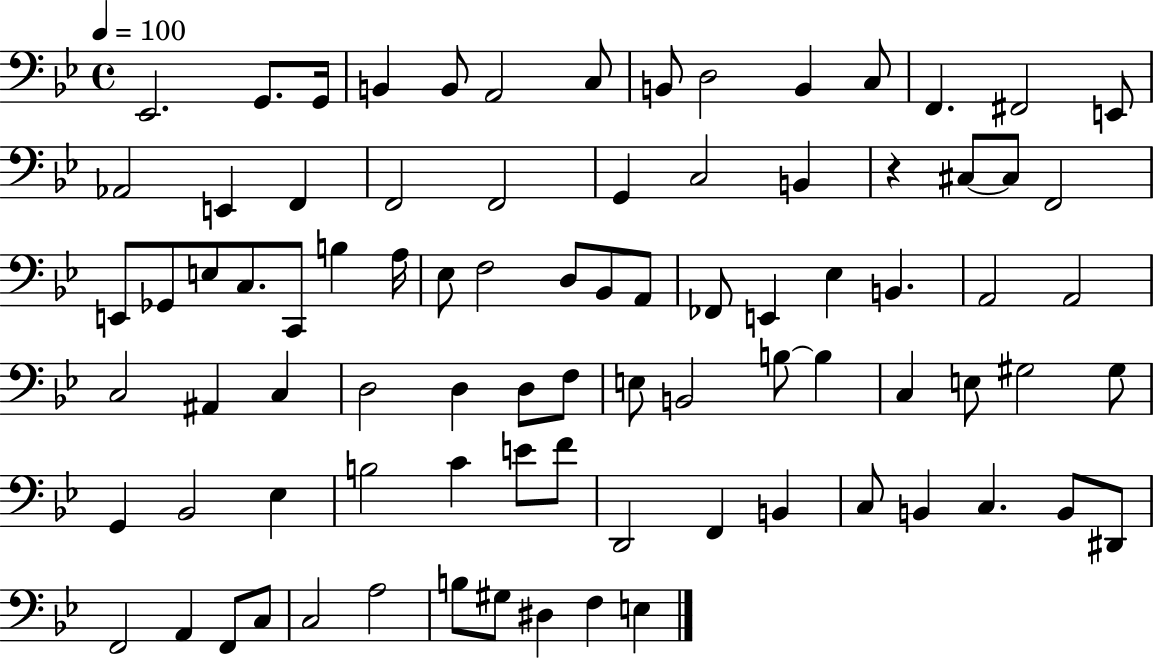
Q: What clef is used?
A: bass